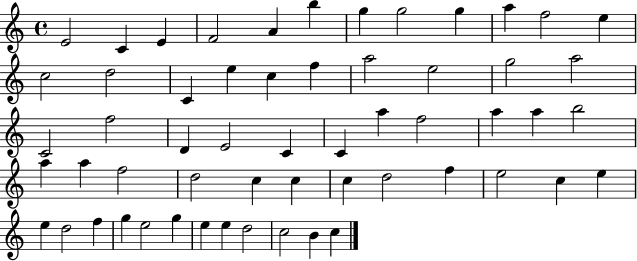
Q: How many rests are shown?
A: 0